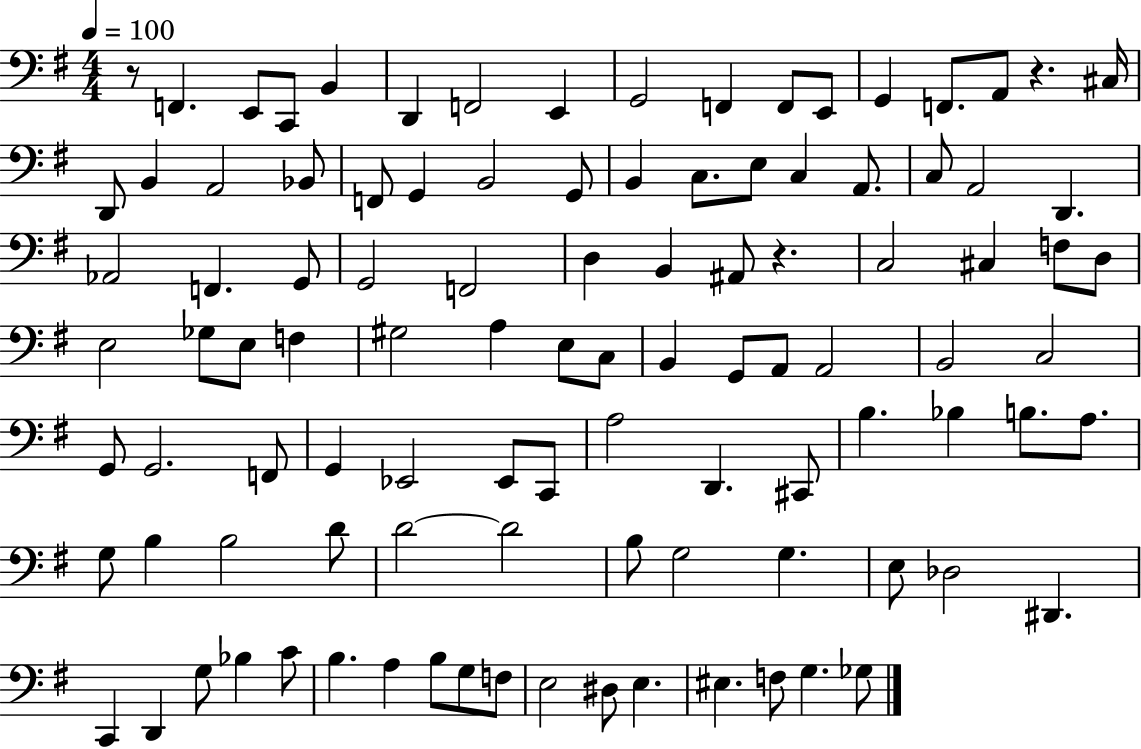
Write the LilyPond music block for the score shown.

{
  \clef bass
  \numericTimeSignature
  \time 4/4
  \key g \major
  \tempo 4 = 100
  r8 f,4. e,8 c,8 b,4 | d,4 f,2 e,4 | g,2 f,4 f,8 e,8 | g,4 f,8. a,8 r4. cis16 | \break d,8 b,4 a,2 bes,8 | f,8 g,4 b,2 g,8 | b,4 c8. e8 c4 a,8. | c8 a,2 d,4. | \break aes,2 f,4. g,8 | g,2 f,2 | d4 b,4 ais,8 r4. | c2 cis4 f8 d8 | \break e2 ges8 e8 f4 | gis2 a4 e8 c8 | b,4 g,8 a,8 a,2 | b,2 c2 | \break g,8 g,2. f,8 | g,4 ees,2 ees,8 c,8 | a2 d,4. cis,8 | b4. bes4 b8. a8. | \break g8 b4 b2 d'8 | d'2~ d'2 | b8 g2 g4. | e8 des2 dis,4. | \break c,4 d,4 g8 bes4 c'8 | b4. a4 b8 g8 f8 | e2 dis8 e4. | eis4. f8 g4. ges8 | \break \bar "|."
}